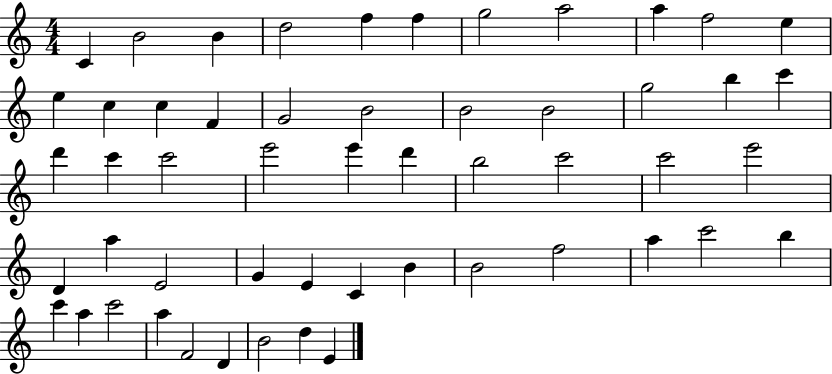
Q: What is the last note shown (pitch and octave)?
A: E4